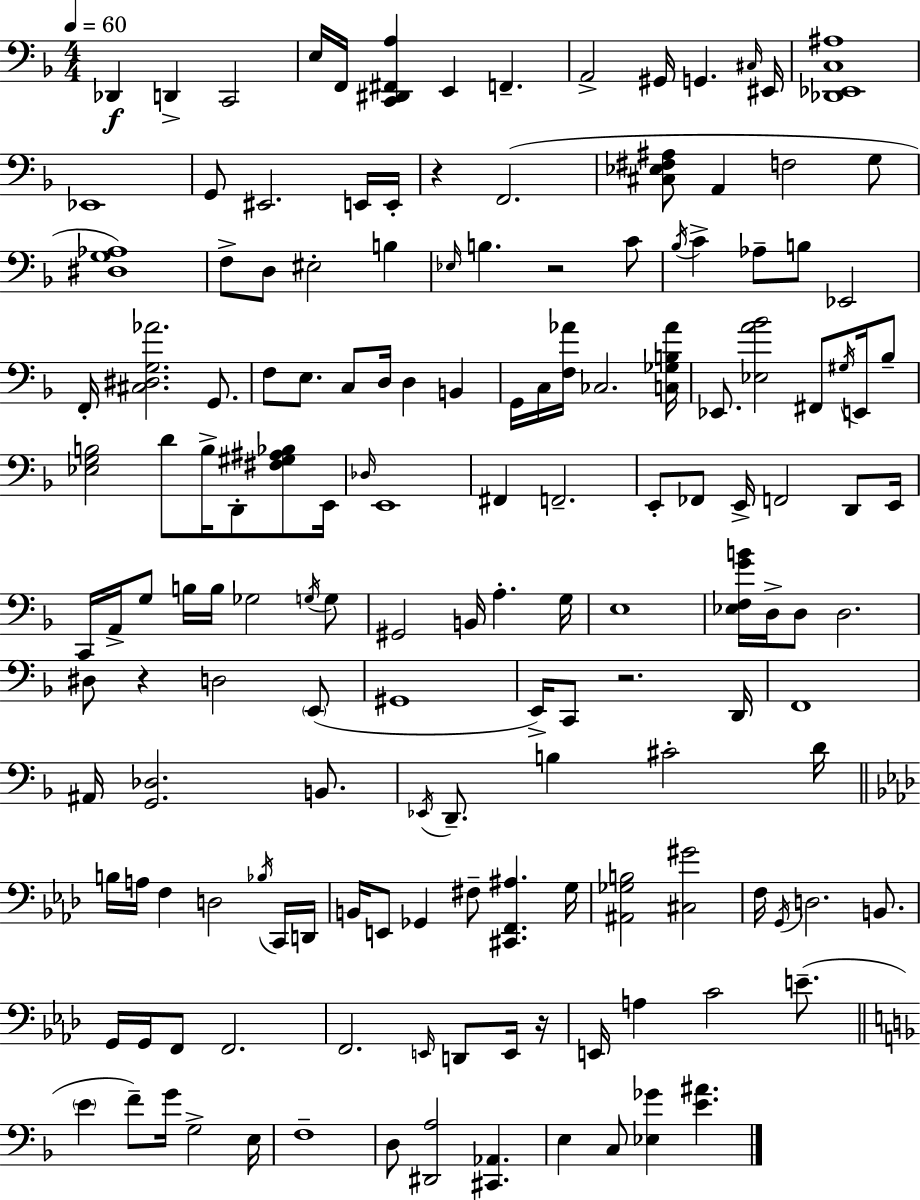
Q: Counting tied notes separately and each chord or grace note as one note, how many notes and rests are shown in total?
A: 155